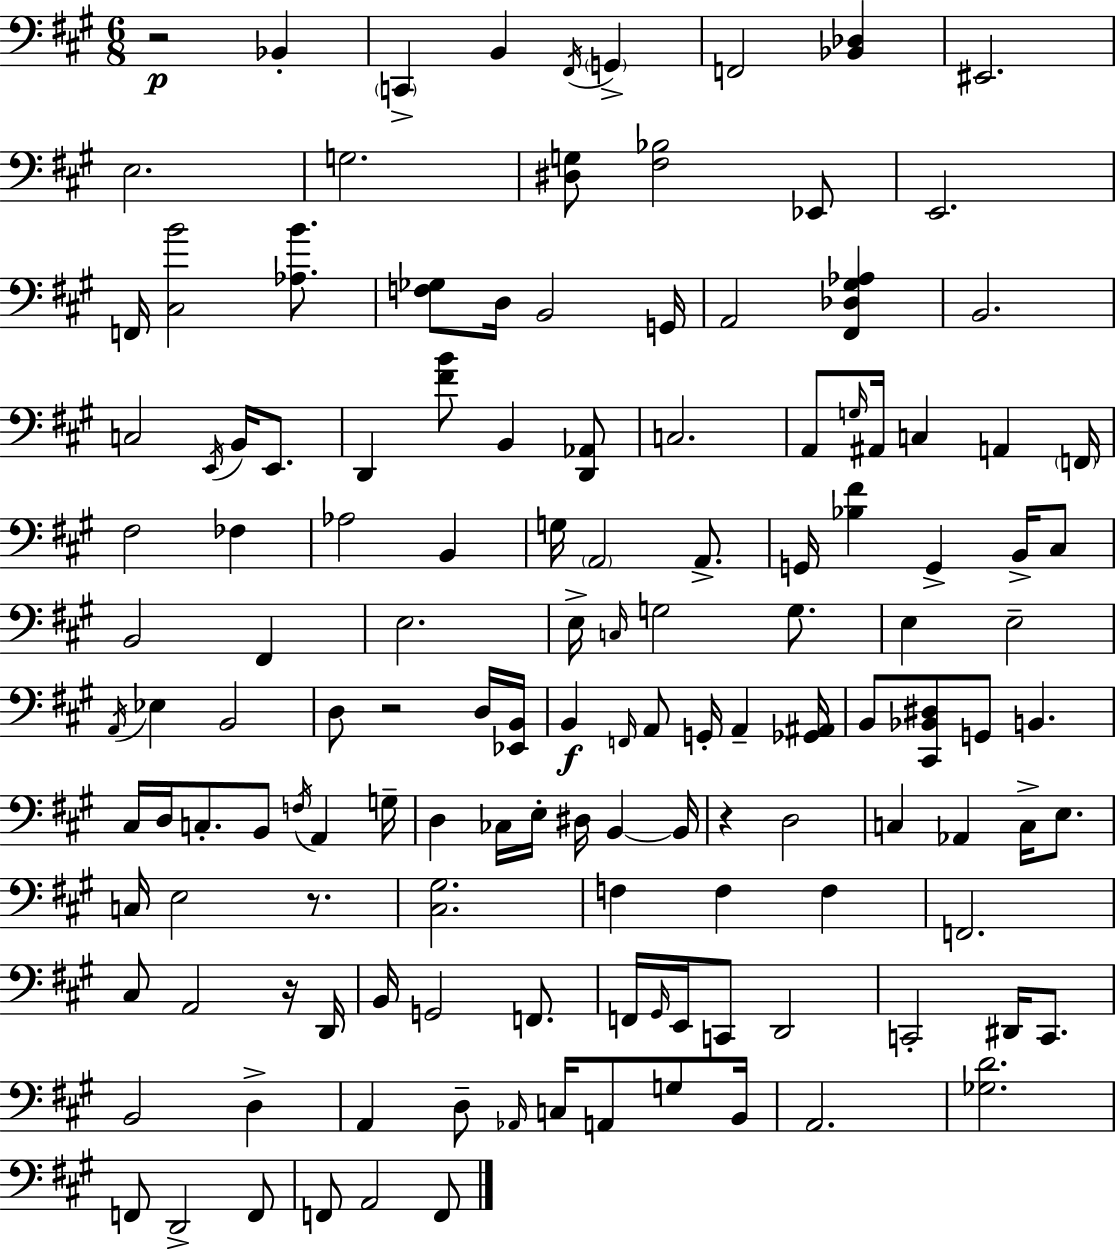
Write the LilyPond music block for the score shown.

{
  \clef bass
  \numericTimeSignature
  \time 6/8
  \key a \major
  r2\p bes,4-. | \parenthesize c,4-> b,4 \acciaccatura { fis,16 } \parenthesize g,4-> | f,2 <bes, des>4 | eis,2. | \break e2. | g2. | <dis g>8 <fis bes>2 ees,8 | e,2. | \break f,16 <cis b'>2 <aes b'>8. | <f ges>8 d16 b,2 g,16 | a,2 <fis, des gis aes>4 | b,2. | \break c2 \acciaccatura { e,16 } b,16 e,8. | d,4 <fis' b'>8 b,4 <d, aes,>8 | c2. | a,8 \grace { g16 } ais,16 c4 a,4 \parenthesize f,16 | \break fis2 fes4 | aes2 b,4 | g16 \parenthesize a,2 a,8.-> | g,16 <bes fis'>4 g,4-> b,16-> cis8 | \break b,2 fis,4 | e2. | e16-> \grace { c16 } g2 g8. | e4 e2-- | \break \acciaccatura { a,16 } ees4 b,2 | d8 r2 d16 <ees, b,>16 | b,4\f \grace { f,16 } a,8 g,16-. a,4-- <ges, ais,>16 | b,8 <cis, bes, dis>8 g,8 b,4. | \break cis16 d16 c8.-. b,8 \acciaccatura { f16 } a,4 g16-- | d4 ces16 e16-. dis16 b,4~ b,16 | r4 d2 | c4 aes,4 c16-> e8. | \break c16 e2 r8. | <cis gis>2. | f4 f4 f4 | f,2. | \break cis8 a,2 r16 d,16 | b,16 g,2 f,8. | f,16 \grace { gis,16 } e,16 c,8 d,2 | c,2-. dis,16 c,8. | \break b,2 d4-> | a,4 d8-- \grace { aes,16 } c16 a,8 g8 b,16 | a,2. | <ges d'>2. | \break f,8 d,2-> f,8 | f,8 a,2 f,8 | \bar "|."
}